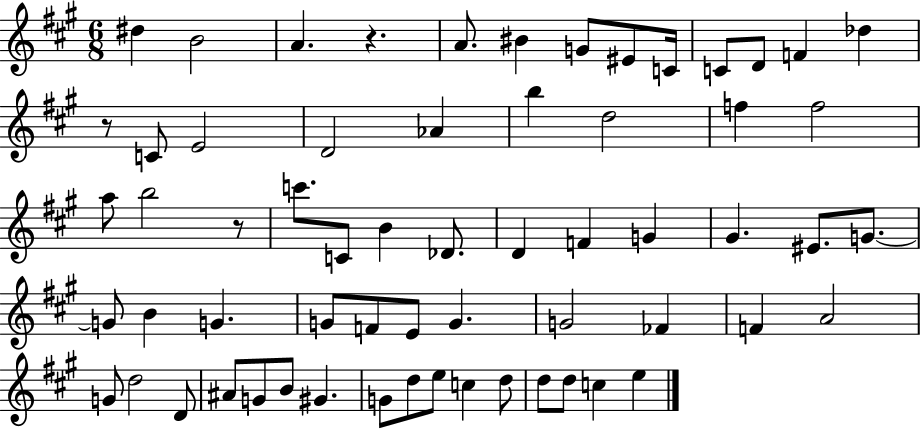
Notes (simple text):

D#5/q B4/h A4/q. R/q. A4/e. B#4/q G4/e E#4/e C4/s C4/e D4/e F4/q Db5/q R/e C4/e E4/h D4/h Ab4/q B5/q D5/h F5/q F5/h A5/e B5/h R/e C6/e. C4/e B4/q Db4/e. D4/q F4/q G4/q G#4/q. E#4/e. G4/e. G4/e B4/q G4/q. G4/e F4/e E4/e G4/q. G4/h Fb4/q F4/q A4/h G4/e D5/h D4/e A#4/e G4/e B4/e G#4/q. G4/e D5/e E5/e C5/q D5/e D5/e D5/e C5/q E5/q